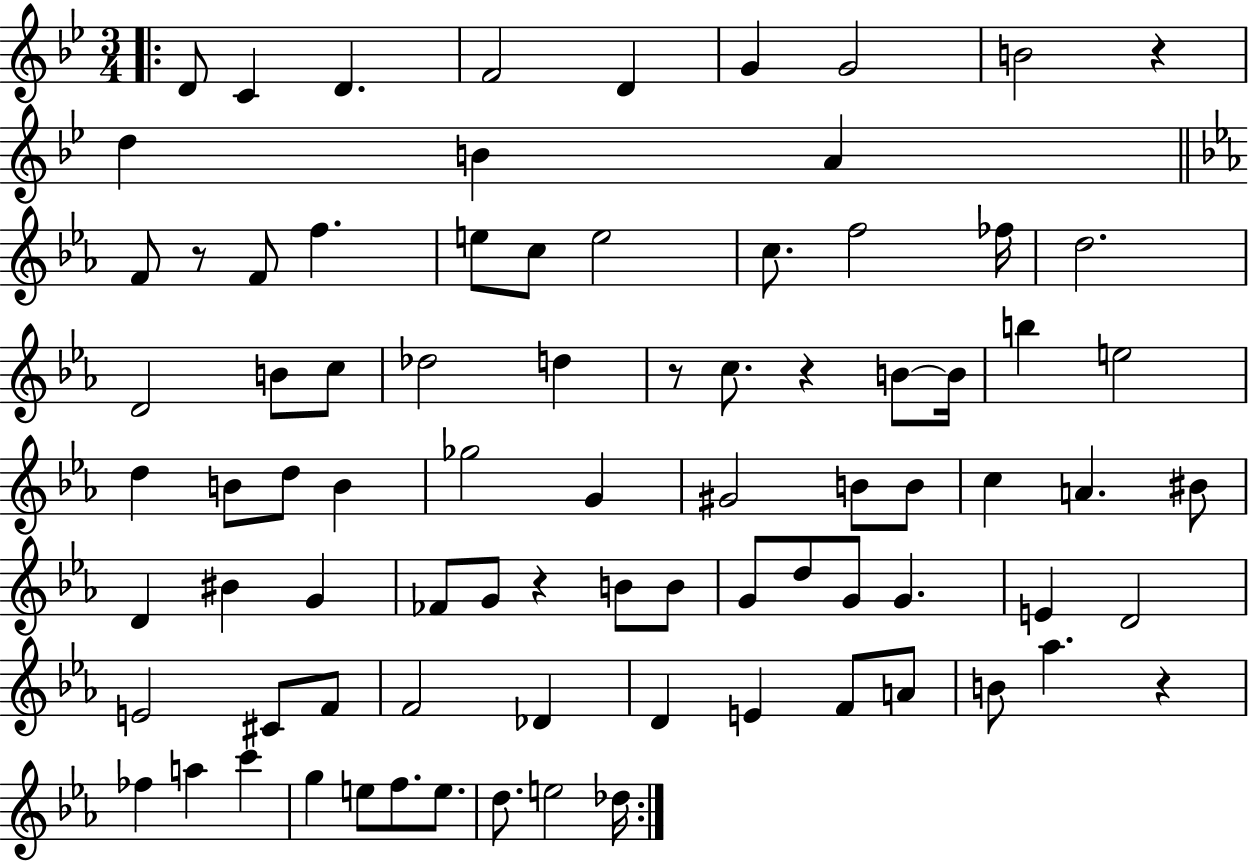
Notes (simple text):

D4/e C4/q D4/q. F4/h D4/q G4/q G4/h B4/h R/q D5/q B4/q A4/q F4/e R/e F4/e F5/q. E5/e C5/e E5/h C5/e. F5/h Fb5/s D5/h. D4/h B4/e C5/e Db5/h D5/q R/e C5/e. R/q B4/e B4/s B5/q E5/h D5/q B4/e D5/e B4/q Gb5/h G4/q G#4/h B4/e B4/e C5/q A4/q. B#4/e D4/q B#4/q G4/q Fb4/e G4/e R/q B4/e B4/e G4/e D5/e G4/e G4/q. E4/q D4/h E4/h C#4/e F4/e F4/h Db4/q D4/q E4/q F4/e A4/e B4/e Ab5/q. R/q Fb5/q A5/q C6/q G5/q E5/e F5/e. E5/e. D5/e. E5/h Db5/s